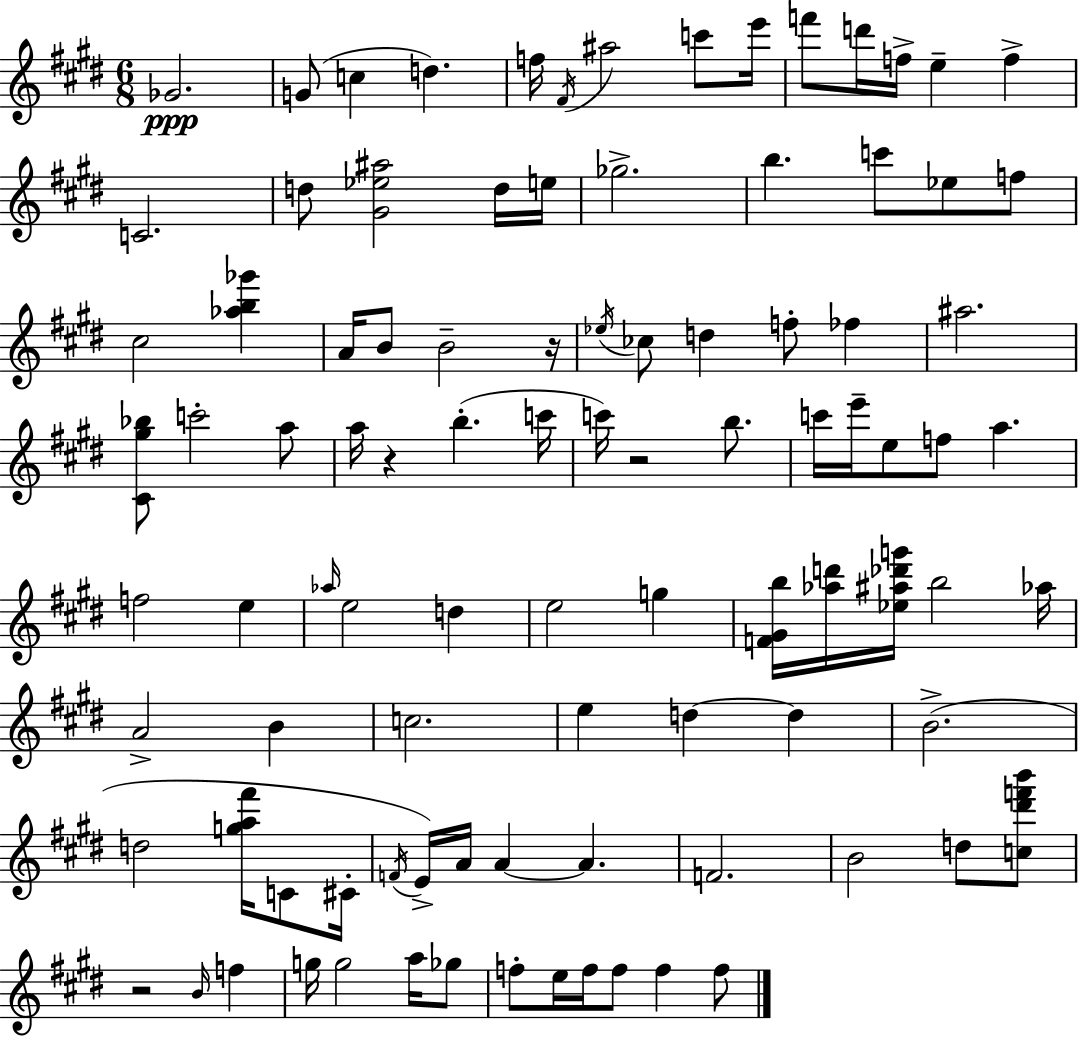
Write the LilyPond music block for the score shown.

{
  \clef treble
  \numericTimeSignature
  \time 6/8
  \key e \major
  ges'2.\ppp | g'8( c''4 d''4.) | f''16 \acciaccatura { fis'16 } ais''2 c'''8 e'''16 | f'''8 d'''16 f''16-> e''4-- f''4-> | \break c'2. | d''8 <gis' ees'' ais''>2 d''16 e''16 | ges''2.-> | b''4. c'''8 ees''8 f''8 | \break cis''2 <aes'' b'' ges'''>4 | a'16 b'8 b'2-- r16 | \acciaccatura { ees''16 } ces''8 d''4 f''8-. fes''4 | ais''2. | \break <cis' gis'' bes''>8 c'''2-. a''8 | a''16 r4 b''4.-.( c'''16 | c'''16) r2 b''8. | c'''16 e'''16-- e''8 f''8 a''4. | \break f''2 e''4 | \grace { aes''16 } e''2 d''4 | e''2 g''4 | <f' gis' b''>16 <aes'' d'''>16 <ees'' ais'' des''' g'''>16 b''2 aes''16 | \break a'2-> b'4 | c''2. | e''4 d''4~ d''4 | b'2.->( | \break d''2 <g'' a'' fis'''>16 c'8 cis'16-. | \acciaccatura { f'16 }) e'16-> a'16 a'4~ a'4. | f'2. | b'2 d''8 <c'' dis''' f''' b'''>8 | \break r2 \grace { b'16 } f''4 | g''16 g''2 a''16 ges''8 | f''8-. e''16 f''16 f''8 f''4 f''8 | \bar "|."
}